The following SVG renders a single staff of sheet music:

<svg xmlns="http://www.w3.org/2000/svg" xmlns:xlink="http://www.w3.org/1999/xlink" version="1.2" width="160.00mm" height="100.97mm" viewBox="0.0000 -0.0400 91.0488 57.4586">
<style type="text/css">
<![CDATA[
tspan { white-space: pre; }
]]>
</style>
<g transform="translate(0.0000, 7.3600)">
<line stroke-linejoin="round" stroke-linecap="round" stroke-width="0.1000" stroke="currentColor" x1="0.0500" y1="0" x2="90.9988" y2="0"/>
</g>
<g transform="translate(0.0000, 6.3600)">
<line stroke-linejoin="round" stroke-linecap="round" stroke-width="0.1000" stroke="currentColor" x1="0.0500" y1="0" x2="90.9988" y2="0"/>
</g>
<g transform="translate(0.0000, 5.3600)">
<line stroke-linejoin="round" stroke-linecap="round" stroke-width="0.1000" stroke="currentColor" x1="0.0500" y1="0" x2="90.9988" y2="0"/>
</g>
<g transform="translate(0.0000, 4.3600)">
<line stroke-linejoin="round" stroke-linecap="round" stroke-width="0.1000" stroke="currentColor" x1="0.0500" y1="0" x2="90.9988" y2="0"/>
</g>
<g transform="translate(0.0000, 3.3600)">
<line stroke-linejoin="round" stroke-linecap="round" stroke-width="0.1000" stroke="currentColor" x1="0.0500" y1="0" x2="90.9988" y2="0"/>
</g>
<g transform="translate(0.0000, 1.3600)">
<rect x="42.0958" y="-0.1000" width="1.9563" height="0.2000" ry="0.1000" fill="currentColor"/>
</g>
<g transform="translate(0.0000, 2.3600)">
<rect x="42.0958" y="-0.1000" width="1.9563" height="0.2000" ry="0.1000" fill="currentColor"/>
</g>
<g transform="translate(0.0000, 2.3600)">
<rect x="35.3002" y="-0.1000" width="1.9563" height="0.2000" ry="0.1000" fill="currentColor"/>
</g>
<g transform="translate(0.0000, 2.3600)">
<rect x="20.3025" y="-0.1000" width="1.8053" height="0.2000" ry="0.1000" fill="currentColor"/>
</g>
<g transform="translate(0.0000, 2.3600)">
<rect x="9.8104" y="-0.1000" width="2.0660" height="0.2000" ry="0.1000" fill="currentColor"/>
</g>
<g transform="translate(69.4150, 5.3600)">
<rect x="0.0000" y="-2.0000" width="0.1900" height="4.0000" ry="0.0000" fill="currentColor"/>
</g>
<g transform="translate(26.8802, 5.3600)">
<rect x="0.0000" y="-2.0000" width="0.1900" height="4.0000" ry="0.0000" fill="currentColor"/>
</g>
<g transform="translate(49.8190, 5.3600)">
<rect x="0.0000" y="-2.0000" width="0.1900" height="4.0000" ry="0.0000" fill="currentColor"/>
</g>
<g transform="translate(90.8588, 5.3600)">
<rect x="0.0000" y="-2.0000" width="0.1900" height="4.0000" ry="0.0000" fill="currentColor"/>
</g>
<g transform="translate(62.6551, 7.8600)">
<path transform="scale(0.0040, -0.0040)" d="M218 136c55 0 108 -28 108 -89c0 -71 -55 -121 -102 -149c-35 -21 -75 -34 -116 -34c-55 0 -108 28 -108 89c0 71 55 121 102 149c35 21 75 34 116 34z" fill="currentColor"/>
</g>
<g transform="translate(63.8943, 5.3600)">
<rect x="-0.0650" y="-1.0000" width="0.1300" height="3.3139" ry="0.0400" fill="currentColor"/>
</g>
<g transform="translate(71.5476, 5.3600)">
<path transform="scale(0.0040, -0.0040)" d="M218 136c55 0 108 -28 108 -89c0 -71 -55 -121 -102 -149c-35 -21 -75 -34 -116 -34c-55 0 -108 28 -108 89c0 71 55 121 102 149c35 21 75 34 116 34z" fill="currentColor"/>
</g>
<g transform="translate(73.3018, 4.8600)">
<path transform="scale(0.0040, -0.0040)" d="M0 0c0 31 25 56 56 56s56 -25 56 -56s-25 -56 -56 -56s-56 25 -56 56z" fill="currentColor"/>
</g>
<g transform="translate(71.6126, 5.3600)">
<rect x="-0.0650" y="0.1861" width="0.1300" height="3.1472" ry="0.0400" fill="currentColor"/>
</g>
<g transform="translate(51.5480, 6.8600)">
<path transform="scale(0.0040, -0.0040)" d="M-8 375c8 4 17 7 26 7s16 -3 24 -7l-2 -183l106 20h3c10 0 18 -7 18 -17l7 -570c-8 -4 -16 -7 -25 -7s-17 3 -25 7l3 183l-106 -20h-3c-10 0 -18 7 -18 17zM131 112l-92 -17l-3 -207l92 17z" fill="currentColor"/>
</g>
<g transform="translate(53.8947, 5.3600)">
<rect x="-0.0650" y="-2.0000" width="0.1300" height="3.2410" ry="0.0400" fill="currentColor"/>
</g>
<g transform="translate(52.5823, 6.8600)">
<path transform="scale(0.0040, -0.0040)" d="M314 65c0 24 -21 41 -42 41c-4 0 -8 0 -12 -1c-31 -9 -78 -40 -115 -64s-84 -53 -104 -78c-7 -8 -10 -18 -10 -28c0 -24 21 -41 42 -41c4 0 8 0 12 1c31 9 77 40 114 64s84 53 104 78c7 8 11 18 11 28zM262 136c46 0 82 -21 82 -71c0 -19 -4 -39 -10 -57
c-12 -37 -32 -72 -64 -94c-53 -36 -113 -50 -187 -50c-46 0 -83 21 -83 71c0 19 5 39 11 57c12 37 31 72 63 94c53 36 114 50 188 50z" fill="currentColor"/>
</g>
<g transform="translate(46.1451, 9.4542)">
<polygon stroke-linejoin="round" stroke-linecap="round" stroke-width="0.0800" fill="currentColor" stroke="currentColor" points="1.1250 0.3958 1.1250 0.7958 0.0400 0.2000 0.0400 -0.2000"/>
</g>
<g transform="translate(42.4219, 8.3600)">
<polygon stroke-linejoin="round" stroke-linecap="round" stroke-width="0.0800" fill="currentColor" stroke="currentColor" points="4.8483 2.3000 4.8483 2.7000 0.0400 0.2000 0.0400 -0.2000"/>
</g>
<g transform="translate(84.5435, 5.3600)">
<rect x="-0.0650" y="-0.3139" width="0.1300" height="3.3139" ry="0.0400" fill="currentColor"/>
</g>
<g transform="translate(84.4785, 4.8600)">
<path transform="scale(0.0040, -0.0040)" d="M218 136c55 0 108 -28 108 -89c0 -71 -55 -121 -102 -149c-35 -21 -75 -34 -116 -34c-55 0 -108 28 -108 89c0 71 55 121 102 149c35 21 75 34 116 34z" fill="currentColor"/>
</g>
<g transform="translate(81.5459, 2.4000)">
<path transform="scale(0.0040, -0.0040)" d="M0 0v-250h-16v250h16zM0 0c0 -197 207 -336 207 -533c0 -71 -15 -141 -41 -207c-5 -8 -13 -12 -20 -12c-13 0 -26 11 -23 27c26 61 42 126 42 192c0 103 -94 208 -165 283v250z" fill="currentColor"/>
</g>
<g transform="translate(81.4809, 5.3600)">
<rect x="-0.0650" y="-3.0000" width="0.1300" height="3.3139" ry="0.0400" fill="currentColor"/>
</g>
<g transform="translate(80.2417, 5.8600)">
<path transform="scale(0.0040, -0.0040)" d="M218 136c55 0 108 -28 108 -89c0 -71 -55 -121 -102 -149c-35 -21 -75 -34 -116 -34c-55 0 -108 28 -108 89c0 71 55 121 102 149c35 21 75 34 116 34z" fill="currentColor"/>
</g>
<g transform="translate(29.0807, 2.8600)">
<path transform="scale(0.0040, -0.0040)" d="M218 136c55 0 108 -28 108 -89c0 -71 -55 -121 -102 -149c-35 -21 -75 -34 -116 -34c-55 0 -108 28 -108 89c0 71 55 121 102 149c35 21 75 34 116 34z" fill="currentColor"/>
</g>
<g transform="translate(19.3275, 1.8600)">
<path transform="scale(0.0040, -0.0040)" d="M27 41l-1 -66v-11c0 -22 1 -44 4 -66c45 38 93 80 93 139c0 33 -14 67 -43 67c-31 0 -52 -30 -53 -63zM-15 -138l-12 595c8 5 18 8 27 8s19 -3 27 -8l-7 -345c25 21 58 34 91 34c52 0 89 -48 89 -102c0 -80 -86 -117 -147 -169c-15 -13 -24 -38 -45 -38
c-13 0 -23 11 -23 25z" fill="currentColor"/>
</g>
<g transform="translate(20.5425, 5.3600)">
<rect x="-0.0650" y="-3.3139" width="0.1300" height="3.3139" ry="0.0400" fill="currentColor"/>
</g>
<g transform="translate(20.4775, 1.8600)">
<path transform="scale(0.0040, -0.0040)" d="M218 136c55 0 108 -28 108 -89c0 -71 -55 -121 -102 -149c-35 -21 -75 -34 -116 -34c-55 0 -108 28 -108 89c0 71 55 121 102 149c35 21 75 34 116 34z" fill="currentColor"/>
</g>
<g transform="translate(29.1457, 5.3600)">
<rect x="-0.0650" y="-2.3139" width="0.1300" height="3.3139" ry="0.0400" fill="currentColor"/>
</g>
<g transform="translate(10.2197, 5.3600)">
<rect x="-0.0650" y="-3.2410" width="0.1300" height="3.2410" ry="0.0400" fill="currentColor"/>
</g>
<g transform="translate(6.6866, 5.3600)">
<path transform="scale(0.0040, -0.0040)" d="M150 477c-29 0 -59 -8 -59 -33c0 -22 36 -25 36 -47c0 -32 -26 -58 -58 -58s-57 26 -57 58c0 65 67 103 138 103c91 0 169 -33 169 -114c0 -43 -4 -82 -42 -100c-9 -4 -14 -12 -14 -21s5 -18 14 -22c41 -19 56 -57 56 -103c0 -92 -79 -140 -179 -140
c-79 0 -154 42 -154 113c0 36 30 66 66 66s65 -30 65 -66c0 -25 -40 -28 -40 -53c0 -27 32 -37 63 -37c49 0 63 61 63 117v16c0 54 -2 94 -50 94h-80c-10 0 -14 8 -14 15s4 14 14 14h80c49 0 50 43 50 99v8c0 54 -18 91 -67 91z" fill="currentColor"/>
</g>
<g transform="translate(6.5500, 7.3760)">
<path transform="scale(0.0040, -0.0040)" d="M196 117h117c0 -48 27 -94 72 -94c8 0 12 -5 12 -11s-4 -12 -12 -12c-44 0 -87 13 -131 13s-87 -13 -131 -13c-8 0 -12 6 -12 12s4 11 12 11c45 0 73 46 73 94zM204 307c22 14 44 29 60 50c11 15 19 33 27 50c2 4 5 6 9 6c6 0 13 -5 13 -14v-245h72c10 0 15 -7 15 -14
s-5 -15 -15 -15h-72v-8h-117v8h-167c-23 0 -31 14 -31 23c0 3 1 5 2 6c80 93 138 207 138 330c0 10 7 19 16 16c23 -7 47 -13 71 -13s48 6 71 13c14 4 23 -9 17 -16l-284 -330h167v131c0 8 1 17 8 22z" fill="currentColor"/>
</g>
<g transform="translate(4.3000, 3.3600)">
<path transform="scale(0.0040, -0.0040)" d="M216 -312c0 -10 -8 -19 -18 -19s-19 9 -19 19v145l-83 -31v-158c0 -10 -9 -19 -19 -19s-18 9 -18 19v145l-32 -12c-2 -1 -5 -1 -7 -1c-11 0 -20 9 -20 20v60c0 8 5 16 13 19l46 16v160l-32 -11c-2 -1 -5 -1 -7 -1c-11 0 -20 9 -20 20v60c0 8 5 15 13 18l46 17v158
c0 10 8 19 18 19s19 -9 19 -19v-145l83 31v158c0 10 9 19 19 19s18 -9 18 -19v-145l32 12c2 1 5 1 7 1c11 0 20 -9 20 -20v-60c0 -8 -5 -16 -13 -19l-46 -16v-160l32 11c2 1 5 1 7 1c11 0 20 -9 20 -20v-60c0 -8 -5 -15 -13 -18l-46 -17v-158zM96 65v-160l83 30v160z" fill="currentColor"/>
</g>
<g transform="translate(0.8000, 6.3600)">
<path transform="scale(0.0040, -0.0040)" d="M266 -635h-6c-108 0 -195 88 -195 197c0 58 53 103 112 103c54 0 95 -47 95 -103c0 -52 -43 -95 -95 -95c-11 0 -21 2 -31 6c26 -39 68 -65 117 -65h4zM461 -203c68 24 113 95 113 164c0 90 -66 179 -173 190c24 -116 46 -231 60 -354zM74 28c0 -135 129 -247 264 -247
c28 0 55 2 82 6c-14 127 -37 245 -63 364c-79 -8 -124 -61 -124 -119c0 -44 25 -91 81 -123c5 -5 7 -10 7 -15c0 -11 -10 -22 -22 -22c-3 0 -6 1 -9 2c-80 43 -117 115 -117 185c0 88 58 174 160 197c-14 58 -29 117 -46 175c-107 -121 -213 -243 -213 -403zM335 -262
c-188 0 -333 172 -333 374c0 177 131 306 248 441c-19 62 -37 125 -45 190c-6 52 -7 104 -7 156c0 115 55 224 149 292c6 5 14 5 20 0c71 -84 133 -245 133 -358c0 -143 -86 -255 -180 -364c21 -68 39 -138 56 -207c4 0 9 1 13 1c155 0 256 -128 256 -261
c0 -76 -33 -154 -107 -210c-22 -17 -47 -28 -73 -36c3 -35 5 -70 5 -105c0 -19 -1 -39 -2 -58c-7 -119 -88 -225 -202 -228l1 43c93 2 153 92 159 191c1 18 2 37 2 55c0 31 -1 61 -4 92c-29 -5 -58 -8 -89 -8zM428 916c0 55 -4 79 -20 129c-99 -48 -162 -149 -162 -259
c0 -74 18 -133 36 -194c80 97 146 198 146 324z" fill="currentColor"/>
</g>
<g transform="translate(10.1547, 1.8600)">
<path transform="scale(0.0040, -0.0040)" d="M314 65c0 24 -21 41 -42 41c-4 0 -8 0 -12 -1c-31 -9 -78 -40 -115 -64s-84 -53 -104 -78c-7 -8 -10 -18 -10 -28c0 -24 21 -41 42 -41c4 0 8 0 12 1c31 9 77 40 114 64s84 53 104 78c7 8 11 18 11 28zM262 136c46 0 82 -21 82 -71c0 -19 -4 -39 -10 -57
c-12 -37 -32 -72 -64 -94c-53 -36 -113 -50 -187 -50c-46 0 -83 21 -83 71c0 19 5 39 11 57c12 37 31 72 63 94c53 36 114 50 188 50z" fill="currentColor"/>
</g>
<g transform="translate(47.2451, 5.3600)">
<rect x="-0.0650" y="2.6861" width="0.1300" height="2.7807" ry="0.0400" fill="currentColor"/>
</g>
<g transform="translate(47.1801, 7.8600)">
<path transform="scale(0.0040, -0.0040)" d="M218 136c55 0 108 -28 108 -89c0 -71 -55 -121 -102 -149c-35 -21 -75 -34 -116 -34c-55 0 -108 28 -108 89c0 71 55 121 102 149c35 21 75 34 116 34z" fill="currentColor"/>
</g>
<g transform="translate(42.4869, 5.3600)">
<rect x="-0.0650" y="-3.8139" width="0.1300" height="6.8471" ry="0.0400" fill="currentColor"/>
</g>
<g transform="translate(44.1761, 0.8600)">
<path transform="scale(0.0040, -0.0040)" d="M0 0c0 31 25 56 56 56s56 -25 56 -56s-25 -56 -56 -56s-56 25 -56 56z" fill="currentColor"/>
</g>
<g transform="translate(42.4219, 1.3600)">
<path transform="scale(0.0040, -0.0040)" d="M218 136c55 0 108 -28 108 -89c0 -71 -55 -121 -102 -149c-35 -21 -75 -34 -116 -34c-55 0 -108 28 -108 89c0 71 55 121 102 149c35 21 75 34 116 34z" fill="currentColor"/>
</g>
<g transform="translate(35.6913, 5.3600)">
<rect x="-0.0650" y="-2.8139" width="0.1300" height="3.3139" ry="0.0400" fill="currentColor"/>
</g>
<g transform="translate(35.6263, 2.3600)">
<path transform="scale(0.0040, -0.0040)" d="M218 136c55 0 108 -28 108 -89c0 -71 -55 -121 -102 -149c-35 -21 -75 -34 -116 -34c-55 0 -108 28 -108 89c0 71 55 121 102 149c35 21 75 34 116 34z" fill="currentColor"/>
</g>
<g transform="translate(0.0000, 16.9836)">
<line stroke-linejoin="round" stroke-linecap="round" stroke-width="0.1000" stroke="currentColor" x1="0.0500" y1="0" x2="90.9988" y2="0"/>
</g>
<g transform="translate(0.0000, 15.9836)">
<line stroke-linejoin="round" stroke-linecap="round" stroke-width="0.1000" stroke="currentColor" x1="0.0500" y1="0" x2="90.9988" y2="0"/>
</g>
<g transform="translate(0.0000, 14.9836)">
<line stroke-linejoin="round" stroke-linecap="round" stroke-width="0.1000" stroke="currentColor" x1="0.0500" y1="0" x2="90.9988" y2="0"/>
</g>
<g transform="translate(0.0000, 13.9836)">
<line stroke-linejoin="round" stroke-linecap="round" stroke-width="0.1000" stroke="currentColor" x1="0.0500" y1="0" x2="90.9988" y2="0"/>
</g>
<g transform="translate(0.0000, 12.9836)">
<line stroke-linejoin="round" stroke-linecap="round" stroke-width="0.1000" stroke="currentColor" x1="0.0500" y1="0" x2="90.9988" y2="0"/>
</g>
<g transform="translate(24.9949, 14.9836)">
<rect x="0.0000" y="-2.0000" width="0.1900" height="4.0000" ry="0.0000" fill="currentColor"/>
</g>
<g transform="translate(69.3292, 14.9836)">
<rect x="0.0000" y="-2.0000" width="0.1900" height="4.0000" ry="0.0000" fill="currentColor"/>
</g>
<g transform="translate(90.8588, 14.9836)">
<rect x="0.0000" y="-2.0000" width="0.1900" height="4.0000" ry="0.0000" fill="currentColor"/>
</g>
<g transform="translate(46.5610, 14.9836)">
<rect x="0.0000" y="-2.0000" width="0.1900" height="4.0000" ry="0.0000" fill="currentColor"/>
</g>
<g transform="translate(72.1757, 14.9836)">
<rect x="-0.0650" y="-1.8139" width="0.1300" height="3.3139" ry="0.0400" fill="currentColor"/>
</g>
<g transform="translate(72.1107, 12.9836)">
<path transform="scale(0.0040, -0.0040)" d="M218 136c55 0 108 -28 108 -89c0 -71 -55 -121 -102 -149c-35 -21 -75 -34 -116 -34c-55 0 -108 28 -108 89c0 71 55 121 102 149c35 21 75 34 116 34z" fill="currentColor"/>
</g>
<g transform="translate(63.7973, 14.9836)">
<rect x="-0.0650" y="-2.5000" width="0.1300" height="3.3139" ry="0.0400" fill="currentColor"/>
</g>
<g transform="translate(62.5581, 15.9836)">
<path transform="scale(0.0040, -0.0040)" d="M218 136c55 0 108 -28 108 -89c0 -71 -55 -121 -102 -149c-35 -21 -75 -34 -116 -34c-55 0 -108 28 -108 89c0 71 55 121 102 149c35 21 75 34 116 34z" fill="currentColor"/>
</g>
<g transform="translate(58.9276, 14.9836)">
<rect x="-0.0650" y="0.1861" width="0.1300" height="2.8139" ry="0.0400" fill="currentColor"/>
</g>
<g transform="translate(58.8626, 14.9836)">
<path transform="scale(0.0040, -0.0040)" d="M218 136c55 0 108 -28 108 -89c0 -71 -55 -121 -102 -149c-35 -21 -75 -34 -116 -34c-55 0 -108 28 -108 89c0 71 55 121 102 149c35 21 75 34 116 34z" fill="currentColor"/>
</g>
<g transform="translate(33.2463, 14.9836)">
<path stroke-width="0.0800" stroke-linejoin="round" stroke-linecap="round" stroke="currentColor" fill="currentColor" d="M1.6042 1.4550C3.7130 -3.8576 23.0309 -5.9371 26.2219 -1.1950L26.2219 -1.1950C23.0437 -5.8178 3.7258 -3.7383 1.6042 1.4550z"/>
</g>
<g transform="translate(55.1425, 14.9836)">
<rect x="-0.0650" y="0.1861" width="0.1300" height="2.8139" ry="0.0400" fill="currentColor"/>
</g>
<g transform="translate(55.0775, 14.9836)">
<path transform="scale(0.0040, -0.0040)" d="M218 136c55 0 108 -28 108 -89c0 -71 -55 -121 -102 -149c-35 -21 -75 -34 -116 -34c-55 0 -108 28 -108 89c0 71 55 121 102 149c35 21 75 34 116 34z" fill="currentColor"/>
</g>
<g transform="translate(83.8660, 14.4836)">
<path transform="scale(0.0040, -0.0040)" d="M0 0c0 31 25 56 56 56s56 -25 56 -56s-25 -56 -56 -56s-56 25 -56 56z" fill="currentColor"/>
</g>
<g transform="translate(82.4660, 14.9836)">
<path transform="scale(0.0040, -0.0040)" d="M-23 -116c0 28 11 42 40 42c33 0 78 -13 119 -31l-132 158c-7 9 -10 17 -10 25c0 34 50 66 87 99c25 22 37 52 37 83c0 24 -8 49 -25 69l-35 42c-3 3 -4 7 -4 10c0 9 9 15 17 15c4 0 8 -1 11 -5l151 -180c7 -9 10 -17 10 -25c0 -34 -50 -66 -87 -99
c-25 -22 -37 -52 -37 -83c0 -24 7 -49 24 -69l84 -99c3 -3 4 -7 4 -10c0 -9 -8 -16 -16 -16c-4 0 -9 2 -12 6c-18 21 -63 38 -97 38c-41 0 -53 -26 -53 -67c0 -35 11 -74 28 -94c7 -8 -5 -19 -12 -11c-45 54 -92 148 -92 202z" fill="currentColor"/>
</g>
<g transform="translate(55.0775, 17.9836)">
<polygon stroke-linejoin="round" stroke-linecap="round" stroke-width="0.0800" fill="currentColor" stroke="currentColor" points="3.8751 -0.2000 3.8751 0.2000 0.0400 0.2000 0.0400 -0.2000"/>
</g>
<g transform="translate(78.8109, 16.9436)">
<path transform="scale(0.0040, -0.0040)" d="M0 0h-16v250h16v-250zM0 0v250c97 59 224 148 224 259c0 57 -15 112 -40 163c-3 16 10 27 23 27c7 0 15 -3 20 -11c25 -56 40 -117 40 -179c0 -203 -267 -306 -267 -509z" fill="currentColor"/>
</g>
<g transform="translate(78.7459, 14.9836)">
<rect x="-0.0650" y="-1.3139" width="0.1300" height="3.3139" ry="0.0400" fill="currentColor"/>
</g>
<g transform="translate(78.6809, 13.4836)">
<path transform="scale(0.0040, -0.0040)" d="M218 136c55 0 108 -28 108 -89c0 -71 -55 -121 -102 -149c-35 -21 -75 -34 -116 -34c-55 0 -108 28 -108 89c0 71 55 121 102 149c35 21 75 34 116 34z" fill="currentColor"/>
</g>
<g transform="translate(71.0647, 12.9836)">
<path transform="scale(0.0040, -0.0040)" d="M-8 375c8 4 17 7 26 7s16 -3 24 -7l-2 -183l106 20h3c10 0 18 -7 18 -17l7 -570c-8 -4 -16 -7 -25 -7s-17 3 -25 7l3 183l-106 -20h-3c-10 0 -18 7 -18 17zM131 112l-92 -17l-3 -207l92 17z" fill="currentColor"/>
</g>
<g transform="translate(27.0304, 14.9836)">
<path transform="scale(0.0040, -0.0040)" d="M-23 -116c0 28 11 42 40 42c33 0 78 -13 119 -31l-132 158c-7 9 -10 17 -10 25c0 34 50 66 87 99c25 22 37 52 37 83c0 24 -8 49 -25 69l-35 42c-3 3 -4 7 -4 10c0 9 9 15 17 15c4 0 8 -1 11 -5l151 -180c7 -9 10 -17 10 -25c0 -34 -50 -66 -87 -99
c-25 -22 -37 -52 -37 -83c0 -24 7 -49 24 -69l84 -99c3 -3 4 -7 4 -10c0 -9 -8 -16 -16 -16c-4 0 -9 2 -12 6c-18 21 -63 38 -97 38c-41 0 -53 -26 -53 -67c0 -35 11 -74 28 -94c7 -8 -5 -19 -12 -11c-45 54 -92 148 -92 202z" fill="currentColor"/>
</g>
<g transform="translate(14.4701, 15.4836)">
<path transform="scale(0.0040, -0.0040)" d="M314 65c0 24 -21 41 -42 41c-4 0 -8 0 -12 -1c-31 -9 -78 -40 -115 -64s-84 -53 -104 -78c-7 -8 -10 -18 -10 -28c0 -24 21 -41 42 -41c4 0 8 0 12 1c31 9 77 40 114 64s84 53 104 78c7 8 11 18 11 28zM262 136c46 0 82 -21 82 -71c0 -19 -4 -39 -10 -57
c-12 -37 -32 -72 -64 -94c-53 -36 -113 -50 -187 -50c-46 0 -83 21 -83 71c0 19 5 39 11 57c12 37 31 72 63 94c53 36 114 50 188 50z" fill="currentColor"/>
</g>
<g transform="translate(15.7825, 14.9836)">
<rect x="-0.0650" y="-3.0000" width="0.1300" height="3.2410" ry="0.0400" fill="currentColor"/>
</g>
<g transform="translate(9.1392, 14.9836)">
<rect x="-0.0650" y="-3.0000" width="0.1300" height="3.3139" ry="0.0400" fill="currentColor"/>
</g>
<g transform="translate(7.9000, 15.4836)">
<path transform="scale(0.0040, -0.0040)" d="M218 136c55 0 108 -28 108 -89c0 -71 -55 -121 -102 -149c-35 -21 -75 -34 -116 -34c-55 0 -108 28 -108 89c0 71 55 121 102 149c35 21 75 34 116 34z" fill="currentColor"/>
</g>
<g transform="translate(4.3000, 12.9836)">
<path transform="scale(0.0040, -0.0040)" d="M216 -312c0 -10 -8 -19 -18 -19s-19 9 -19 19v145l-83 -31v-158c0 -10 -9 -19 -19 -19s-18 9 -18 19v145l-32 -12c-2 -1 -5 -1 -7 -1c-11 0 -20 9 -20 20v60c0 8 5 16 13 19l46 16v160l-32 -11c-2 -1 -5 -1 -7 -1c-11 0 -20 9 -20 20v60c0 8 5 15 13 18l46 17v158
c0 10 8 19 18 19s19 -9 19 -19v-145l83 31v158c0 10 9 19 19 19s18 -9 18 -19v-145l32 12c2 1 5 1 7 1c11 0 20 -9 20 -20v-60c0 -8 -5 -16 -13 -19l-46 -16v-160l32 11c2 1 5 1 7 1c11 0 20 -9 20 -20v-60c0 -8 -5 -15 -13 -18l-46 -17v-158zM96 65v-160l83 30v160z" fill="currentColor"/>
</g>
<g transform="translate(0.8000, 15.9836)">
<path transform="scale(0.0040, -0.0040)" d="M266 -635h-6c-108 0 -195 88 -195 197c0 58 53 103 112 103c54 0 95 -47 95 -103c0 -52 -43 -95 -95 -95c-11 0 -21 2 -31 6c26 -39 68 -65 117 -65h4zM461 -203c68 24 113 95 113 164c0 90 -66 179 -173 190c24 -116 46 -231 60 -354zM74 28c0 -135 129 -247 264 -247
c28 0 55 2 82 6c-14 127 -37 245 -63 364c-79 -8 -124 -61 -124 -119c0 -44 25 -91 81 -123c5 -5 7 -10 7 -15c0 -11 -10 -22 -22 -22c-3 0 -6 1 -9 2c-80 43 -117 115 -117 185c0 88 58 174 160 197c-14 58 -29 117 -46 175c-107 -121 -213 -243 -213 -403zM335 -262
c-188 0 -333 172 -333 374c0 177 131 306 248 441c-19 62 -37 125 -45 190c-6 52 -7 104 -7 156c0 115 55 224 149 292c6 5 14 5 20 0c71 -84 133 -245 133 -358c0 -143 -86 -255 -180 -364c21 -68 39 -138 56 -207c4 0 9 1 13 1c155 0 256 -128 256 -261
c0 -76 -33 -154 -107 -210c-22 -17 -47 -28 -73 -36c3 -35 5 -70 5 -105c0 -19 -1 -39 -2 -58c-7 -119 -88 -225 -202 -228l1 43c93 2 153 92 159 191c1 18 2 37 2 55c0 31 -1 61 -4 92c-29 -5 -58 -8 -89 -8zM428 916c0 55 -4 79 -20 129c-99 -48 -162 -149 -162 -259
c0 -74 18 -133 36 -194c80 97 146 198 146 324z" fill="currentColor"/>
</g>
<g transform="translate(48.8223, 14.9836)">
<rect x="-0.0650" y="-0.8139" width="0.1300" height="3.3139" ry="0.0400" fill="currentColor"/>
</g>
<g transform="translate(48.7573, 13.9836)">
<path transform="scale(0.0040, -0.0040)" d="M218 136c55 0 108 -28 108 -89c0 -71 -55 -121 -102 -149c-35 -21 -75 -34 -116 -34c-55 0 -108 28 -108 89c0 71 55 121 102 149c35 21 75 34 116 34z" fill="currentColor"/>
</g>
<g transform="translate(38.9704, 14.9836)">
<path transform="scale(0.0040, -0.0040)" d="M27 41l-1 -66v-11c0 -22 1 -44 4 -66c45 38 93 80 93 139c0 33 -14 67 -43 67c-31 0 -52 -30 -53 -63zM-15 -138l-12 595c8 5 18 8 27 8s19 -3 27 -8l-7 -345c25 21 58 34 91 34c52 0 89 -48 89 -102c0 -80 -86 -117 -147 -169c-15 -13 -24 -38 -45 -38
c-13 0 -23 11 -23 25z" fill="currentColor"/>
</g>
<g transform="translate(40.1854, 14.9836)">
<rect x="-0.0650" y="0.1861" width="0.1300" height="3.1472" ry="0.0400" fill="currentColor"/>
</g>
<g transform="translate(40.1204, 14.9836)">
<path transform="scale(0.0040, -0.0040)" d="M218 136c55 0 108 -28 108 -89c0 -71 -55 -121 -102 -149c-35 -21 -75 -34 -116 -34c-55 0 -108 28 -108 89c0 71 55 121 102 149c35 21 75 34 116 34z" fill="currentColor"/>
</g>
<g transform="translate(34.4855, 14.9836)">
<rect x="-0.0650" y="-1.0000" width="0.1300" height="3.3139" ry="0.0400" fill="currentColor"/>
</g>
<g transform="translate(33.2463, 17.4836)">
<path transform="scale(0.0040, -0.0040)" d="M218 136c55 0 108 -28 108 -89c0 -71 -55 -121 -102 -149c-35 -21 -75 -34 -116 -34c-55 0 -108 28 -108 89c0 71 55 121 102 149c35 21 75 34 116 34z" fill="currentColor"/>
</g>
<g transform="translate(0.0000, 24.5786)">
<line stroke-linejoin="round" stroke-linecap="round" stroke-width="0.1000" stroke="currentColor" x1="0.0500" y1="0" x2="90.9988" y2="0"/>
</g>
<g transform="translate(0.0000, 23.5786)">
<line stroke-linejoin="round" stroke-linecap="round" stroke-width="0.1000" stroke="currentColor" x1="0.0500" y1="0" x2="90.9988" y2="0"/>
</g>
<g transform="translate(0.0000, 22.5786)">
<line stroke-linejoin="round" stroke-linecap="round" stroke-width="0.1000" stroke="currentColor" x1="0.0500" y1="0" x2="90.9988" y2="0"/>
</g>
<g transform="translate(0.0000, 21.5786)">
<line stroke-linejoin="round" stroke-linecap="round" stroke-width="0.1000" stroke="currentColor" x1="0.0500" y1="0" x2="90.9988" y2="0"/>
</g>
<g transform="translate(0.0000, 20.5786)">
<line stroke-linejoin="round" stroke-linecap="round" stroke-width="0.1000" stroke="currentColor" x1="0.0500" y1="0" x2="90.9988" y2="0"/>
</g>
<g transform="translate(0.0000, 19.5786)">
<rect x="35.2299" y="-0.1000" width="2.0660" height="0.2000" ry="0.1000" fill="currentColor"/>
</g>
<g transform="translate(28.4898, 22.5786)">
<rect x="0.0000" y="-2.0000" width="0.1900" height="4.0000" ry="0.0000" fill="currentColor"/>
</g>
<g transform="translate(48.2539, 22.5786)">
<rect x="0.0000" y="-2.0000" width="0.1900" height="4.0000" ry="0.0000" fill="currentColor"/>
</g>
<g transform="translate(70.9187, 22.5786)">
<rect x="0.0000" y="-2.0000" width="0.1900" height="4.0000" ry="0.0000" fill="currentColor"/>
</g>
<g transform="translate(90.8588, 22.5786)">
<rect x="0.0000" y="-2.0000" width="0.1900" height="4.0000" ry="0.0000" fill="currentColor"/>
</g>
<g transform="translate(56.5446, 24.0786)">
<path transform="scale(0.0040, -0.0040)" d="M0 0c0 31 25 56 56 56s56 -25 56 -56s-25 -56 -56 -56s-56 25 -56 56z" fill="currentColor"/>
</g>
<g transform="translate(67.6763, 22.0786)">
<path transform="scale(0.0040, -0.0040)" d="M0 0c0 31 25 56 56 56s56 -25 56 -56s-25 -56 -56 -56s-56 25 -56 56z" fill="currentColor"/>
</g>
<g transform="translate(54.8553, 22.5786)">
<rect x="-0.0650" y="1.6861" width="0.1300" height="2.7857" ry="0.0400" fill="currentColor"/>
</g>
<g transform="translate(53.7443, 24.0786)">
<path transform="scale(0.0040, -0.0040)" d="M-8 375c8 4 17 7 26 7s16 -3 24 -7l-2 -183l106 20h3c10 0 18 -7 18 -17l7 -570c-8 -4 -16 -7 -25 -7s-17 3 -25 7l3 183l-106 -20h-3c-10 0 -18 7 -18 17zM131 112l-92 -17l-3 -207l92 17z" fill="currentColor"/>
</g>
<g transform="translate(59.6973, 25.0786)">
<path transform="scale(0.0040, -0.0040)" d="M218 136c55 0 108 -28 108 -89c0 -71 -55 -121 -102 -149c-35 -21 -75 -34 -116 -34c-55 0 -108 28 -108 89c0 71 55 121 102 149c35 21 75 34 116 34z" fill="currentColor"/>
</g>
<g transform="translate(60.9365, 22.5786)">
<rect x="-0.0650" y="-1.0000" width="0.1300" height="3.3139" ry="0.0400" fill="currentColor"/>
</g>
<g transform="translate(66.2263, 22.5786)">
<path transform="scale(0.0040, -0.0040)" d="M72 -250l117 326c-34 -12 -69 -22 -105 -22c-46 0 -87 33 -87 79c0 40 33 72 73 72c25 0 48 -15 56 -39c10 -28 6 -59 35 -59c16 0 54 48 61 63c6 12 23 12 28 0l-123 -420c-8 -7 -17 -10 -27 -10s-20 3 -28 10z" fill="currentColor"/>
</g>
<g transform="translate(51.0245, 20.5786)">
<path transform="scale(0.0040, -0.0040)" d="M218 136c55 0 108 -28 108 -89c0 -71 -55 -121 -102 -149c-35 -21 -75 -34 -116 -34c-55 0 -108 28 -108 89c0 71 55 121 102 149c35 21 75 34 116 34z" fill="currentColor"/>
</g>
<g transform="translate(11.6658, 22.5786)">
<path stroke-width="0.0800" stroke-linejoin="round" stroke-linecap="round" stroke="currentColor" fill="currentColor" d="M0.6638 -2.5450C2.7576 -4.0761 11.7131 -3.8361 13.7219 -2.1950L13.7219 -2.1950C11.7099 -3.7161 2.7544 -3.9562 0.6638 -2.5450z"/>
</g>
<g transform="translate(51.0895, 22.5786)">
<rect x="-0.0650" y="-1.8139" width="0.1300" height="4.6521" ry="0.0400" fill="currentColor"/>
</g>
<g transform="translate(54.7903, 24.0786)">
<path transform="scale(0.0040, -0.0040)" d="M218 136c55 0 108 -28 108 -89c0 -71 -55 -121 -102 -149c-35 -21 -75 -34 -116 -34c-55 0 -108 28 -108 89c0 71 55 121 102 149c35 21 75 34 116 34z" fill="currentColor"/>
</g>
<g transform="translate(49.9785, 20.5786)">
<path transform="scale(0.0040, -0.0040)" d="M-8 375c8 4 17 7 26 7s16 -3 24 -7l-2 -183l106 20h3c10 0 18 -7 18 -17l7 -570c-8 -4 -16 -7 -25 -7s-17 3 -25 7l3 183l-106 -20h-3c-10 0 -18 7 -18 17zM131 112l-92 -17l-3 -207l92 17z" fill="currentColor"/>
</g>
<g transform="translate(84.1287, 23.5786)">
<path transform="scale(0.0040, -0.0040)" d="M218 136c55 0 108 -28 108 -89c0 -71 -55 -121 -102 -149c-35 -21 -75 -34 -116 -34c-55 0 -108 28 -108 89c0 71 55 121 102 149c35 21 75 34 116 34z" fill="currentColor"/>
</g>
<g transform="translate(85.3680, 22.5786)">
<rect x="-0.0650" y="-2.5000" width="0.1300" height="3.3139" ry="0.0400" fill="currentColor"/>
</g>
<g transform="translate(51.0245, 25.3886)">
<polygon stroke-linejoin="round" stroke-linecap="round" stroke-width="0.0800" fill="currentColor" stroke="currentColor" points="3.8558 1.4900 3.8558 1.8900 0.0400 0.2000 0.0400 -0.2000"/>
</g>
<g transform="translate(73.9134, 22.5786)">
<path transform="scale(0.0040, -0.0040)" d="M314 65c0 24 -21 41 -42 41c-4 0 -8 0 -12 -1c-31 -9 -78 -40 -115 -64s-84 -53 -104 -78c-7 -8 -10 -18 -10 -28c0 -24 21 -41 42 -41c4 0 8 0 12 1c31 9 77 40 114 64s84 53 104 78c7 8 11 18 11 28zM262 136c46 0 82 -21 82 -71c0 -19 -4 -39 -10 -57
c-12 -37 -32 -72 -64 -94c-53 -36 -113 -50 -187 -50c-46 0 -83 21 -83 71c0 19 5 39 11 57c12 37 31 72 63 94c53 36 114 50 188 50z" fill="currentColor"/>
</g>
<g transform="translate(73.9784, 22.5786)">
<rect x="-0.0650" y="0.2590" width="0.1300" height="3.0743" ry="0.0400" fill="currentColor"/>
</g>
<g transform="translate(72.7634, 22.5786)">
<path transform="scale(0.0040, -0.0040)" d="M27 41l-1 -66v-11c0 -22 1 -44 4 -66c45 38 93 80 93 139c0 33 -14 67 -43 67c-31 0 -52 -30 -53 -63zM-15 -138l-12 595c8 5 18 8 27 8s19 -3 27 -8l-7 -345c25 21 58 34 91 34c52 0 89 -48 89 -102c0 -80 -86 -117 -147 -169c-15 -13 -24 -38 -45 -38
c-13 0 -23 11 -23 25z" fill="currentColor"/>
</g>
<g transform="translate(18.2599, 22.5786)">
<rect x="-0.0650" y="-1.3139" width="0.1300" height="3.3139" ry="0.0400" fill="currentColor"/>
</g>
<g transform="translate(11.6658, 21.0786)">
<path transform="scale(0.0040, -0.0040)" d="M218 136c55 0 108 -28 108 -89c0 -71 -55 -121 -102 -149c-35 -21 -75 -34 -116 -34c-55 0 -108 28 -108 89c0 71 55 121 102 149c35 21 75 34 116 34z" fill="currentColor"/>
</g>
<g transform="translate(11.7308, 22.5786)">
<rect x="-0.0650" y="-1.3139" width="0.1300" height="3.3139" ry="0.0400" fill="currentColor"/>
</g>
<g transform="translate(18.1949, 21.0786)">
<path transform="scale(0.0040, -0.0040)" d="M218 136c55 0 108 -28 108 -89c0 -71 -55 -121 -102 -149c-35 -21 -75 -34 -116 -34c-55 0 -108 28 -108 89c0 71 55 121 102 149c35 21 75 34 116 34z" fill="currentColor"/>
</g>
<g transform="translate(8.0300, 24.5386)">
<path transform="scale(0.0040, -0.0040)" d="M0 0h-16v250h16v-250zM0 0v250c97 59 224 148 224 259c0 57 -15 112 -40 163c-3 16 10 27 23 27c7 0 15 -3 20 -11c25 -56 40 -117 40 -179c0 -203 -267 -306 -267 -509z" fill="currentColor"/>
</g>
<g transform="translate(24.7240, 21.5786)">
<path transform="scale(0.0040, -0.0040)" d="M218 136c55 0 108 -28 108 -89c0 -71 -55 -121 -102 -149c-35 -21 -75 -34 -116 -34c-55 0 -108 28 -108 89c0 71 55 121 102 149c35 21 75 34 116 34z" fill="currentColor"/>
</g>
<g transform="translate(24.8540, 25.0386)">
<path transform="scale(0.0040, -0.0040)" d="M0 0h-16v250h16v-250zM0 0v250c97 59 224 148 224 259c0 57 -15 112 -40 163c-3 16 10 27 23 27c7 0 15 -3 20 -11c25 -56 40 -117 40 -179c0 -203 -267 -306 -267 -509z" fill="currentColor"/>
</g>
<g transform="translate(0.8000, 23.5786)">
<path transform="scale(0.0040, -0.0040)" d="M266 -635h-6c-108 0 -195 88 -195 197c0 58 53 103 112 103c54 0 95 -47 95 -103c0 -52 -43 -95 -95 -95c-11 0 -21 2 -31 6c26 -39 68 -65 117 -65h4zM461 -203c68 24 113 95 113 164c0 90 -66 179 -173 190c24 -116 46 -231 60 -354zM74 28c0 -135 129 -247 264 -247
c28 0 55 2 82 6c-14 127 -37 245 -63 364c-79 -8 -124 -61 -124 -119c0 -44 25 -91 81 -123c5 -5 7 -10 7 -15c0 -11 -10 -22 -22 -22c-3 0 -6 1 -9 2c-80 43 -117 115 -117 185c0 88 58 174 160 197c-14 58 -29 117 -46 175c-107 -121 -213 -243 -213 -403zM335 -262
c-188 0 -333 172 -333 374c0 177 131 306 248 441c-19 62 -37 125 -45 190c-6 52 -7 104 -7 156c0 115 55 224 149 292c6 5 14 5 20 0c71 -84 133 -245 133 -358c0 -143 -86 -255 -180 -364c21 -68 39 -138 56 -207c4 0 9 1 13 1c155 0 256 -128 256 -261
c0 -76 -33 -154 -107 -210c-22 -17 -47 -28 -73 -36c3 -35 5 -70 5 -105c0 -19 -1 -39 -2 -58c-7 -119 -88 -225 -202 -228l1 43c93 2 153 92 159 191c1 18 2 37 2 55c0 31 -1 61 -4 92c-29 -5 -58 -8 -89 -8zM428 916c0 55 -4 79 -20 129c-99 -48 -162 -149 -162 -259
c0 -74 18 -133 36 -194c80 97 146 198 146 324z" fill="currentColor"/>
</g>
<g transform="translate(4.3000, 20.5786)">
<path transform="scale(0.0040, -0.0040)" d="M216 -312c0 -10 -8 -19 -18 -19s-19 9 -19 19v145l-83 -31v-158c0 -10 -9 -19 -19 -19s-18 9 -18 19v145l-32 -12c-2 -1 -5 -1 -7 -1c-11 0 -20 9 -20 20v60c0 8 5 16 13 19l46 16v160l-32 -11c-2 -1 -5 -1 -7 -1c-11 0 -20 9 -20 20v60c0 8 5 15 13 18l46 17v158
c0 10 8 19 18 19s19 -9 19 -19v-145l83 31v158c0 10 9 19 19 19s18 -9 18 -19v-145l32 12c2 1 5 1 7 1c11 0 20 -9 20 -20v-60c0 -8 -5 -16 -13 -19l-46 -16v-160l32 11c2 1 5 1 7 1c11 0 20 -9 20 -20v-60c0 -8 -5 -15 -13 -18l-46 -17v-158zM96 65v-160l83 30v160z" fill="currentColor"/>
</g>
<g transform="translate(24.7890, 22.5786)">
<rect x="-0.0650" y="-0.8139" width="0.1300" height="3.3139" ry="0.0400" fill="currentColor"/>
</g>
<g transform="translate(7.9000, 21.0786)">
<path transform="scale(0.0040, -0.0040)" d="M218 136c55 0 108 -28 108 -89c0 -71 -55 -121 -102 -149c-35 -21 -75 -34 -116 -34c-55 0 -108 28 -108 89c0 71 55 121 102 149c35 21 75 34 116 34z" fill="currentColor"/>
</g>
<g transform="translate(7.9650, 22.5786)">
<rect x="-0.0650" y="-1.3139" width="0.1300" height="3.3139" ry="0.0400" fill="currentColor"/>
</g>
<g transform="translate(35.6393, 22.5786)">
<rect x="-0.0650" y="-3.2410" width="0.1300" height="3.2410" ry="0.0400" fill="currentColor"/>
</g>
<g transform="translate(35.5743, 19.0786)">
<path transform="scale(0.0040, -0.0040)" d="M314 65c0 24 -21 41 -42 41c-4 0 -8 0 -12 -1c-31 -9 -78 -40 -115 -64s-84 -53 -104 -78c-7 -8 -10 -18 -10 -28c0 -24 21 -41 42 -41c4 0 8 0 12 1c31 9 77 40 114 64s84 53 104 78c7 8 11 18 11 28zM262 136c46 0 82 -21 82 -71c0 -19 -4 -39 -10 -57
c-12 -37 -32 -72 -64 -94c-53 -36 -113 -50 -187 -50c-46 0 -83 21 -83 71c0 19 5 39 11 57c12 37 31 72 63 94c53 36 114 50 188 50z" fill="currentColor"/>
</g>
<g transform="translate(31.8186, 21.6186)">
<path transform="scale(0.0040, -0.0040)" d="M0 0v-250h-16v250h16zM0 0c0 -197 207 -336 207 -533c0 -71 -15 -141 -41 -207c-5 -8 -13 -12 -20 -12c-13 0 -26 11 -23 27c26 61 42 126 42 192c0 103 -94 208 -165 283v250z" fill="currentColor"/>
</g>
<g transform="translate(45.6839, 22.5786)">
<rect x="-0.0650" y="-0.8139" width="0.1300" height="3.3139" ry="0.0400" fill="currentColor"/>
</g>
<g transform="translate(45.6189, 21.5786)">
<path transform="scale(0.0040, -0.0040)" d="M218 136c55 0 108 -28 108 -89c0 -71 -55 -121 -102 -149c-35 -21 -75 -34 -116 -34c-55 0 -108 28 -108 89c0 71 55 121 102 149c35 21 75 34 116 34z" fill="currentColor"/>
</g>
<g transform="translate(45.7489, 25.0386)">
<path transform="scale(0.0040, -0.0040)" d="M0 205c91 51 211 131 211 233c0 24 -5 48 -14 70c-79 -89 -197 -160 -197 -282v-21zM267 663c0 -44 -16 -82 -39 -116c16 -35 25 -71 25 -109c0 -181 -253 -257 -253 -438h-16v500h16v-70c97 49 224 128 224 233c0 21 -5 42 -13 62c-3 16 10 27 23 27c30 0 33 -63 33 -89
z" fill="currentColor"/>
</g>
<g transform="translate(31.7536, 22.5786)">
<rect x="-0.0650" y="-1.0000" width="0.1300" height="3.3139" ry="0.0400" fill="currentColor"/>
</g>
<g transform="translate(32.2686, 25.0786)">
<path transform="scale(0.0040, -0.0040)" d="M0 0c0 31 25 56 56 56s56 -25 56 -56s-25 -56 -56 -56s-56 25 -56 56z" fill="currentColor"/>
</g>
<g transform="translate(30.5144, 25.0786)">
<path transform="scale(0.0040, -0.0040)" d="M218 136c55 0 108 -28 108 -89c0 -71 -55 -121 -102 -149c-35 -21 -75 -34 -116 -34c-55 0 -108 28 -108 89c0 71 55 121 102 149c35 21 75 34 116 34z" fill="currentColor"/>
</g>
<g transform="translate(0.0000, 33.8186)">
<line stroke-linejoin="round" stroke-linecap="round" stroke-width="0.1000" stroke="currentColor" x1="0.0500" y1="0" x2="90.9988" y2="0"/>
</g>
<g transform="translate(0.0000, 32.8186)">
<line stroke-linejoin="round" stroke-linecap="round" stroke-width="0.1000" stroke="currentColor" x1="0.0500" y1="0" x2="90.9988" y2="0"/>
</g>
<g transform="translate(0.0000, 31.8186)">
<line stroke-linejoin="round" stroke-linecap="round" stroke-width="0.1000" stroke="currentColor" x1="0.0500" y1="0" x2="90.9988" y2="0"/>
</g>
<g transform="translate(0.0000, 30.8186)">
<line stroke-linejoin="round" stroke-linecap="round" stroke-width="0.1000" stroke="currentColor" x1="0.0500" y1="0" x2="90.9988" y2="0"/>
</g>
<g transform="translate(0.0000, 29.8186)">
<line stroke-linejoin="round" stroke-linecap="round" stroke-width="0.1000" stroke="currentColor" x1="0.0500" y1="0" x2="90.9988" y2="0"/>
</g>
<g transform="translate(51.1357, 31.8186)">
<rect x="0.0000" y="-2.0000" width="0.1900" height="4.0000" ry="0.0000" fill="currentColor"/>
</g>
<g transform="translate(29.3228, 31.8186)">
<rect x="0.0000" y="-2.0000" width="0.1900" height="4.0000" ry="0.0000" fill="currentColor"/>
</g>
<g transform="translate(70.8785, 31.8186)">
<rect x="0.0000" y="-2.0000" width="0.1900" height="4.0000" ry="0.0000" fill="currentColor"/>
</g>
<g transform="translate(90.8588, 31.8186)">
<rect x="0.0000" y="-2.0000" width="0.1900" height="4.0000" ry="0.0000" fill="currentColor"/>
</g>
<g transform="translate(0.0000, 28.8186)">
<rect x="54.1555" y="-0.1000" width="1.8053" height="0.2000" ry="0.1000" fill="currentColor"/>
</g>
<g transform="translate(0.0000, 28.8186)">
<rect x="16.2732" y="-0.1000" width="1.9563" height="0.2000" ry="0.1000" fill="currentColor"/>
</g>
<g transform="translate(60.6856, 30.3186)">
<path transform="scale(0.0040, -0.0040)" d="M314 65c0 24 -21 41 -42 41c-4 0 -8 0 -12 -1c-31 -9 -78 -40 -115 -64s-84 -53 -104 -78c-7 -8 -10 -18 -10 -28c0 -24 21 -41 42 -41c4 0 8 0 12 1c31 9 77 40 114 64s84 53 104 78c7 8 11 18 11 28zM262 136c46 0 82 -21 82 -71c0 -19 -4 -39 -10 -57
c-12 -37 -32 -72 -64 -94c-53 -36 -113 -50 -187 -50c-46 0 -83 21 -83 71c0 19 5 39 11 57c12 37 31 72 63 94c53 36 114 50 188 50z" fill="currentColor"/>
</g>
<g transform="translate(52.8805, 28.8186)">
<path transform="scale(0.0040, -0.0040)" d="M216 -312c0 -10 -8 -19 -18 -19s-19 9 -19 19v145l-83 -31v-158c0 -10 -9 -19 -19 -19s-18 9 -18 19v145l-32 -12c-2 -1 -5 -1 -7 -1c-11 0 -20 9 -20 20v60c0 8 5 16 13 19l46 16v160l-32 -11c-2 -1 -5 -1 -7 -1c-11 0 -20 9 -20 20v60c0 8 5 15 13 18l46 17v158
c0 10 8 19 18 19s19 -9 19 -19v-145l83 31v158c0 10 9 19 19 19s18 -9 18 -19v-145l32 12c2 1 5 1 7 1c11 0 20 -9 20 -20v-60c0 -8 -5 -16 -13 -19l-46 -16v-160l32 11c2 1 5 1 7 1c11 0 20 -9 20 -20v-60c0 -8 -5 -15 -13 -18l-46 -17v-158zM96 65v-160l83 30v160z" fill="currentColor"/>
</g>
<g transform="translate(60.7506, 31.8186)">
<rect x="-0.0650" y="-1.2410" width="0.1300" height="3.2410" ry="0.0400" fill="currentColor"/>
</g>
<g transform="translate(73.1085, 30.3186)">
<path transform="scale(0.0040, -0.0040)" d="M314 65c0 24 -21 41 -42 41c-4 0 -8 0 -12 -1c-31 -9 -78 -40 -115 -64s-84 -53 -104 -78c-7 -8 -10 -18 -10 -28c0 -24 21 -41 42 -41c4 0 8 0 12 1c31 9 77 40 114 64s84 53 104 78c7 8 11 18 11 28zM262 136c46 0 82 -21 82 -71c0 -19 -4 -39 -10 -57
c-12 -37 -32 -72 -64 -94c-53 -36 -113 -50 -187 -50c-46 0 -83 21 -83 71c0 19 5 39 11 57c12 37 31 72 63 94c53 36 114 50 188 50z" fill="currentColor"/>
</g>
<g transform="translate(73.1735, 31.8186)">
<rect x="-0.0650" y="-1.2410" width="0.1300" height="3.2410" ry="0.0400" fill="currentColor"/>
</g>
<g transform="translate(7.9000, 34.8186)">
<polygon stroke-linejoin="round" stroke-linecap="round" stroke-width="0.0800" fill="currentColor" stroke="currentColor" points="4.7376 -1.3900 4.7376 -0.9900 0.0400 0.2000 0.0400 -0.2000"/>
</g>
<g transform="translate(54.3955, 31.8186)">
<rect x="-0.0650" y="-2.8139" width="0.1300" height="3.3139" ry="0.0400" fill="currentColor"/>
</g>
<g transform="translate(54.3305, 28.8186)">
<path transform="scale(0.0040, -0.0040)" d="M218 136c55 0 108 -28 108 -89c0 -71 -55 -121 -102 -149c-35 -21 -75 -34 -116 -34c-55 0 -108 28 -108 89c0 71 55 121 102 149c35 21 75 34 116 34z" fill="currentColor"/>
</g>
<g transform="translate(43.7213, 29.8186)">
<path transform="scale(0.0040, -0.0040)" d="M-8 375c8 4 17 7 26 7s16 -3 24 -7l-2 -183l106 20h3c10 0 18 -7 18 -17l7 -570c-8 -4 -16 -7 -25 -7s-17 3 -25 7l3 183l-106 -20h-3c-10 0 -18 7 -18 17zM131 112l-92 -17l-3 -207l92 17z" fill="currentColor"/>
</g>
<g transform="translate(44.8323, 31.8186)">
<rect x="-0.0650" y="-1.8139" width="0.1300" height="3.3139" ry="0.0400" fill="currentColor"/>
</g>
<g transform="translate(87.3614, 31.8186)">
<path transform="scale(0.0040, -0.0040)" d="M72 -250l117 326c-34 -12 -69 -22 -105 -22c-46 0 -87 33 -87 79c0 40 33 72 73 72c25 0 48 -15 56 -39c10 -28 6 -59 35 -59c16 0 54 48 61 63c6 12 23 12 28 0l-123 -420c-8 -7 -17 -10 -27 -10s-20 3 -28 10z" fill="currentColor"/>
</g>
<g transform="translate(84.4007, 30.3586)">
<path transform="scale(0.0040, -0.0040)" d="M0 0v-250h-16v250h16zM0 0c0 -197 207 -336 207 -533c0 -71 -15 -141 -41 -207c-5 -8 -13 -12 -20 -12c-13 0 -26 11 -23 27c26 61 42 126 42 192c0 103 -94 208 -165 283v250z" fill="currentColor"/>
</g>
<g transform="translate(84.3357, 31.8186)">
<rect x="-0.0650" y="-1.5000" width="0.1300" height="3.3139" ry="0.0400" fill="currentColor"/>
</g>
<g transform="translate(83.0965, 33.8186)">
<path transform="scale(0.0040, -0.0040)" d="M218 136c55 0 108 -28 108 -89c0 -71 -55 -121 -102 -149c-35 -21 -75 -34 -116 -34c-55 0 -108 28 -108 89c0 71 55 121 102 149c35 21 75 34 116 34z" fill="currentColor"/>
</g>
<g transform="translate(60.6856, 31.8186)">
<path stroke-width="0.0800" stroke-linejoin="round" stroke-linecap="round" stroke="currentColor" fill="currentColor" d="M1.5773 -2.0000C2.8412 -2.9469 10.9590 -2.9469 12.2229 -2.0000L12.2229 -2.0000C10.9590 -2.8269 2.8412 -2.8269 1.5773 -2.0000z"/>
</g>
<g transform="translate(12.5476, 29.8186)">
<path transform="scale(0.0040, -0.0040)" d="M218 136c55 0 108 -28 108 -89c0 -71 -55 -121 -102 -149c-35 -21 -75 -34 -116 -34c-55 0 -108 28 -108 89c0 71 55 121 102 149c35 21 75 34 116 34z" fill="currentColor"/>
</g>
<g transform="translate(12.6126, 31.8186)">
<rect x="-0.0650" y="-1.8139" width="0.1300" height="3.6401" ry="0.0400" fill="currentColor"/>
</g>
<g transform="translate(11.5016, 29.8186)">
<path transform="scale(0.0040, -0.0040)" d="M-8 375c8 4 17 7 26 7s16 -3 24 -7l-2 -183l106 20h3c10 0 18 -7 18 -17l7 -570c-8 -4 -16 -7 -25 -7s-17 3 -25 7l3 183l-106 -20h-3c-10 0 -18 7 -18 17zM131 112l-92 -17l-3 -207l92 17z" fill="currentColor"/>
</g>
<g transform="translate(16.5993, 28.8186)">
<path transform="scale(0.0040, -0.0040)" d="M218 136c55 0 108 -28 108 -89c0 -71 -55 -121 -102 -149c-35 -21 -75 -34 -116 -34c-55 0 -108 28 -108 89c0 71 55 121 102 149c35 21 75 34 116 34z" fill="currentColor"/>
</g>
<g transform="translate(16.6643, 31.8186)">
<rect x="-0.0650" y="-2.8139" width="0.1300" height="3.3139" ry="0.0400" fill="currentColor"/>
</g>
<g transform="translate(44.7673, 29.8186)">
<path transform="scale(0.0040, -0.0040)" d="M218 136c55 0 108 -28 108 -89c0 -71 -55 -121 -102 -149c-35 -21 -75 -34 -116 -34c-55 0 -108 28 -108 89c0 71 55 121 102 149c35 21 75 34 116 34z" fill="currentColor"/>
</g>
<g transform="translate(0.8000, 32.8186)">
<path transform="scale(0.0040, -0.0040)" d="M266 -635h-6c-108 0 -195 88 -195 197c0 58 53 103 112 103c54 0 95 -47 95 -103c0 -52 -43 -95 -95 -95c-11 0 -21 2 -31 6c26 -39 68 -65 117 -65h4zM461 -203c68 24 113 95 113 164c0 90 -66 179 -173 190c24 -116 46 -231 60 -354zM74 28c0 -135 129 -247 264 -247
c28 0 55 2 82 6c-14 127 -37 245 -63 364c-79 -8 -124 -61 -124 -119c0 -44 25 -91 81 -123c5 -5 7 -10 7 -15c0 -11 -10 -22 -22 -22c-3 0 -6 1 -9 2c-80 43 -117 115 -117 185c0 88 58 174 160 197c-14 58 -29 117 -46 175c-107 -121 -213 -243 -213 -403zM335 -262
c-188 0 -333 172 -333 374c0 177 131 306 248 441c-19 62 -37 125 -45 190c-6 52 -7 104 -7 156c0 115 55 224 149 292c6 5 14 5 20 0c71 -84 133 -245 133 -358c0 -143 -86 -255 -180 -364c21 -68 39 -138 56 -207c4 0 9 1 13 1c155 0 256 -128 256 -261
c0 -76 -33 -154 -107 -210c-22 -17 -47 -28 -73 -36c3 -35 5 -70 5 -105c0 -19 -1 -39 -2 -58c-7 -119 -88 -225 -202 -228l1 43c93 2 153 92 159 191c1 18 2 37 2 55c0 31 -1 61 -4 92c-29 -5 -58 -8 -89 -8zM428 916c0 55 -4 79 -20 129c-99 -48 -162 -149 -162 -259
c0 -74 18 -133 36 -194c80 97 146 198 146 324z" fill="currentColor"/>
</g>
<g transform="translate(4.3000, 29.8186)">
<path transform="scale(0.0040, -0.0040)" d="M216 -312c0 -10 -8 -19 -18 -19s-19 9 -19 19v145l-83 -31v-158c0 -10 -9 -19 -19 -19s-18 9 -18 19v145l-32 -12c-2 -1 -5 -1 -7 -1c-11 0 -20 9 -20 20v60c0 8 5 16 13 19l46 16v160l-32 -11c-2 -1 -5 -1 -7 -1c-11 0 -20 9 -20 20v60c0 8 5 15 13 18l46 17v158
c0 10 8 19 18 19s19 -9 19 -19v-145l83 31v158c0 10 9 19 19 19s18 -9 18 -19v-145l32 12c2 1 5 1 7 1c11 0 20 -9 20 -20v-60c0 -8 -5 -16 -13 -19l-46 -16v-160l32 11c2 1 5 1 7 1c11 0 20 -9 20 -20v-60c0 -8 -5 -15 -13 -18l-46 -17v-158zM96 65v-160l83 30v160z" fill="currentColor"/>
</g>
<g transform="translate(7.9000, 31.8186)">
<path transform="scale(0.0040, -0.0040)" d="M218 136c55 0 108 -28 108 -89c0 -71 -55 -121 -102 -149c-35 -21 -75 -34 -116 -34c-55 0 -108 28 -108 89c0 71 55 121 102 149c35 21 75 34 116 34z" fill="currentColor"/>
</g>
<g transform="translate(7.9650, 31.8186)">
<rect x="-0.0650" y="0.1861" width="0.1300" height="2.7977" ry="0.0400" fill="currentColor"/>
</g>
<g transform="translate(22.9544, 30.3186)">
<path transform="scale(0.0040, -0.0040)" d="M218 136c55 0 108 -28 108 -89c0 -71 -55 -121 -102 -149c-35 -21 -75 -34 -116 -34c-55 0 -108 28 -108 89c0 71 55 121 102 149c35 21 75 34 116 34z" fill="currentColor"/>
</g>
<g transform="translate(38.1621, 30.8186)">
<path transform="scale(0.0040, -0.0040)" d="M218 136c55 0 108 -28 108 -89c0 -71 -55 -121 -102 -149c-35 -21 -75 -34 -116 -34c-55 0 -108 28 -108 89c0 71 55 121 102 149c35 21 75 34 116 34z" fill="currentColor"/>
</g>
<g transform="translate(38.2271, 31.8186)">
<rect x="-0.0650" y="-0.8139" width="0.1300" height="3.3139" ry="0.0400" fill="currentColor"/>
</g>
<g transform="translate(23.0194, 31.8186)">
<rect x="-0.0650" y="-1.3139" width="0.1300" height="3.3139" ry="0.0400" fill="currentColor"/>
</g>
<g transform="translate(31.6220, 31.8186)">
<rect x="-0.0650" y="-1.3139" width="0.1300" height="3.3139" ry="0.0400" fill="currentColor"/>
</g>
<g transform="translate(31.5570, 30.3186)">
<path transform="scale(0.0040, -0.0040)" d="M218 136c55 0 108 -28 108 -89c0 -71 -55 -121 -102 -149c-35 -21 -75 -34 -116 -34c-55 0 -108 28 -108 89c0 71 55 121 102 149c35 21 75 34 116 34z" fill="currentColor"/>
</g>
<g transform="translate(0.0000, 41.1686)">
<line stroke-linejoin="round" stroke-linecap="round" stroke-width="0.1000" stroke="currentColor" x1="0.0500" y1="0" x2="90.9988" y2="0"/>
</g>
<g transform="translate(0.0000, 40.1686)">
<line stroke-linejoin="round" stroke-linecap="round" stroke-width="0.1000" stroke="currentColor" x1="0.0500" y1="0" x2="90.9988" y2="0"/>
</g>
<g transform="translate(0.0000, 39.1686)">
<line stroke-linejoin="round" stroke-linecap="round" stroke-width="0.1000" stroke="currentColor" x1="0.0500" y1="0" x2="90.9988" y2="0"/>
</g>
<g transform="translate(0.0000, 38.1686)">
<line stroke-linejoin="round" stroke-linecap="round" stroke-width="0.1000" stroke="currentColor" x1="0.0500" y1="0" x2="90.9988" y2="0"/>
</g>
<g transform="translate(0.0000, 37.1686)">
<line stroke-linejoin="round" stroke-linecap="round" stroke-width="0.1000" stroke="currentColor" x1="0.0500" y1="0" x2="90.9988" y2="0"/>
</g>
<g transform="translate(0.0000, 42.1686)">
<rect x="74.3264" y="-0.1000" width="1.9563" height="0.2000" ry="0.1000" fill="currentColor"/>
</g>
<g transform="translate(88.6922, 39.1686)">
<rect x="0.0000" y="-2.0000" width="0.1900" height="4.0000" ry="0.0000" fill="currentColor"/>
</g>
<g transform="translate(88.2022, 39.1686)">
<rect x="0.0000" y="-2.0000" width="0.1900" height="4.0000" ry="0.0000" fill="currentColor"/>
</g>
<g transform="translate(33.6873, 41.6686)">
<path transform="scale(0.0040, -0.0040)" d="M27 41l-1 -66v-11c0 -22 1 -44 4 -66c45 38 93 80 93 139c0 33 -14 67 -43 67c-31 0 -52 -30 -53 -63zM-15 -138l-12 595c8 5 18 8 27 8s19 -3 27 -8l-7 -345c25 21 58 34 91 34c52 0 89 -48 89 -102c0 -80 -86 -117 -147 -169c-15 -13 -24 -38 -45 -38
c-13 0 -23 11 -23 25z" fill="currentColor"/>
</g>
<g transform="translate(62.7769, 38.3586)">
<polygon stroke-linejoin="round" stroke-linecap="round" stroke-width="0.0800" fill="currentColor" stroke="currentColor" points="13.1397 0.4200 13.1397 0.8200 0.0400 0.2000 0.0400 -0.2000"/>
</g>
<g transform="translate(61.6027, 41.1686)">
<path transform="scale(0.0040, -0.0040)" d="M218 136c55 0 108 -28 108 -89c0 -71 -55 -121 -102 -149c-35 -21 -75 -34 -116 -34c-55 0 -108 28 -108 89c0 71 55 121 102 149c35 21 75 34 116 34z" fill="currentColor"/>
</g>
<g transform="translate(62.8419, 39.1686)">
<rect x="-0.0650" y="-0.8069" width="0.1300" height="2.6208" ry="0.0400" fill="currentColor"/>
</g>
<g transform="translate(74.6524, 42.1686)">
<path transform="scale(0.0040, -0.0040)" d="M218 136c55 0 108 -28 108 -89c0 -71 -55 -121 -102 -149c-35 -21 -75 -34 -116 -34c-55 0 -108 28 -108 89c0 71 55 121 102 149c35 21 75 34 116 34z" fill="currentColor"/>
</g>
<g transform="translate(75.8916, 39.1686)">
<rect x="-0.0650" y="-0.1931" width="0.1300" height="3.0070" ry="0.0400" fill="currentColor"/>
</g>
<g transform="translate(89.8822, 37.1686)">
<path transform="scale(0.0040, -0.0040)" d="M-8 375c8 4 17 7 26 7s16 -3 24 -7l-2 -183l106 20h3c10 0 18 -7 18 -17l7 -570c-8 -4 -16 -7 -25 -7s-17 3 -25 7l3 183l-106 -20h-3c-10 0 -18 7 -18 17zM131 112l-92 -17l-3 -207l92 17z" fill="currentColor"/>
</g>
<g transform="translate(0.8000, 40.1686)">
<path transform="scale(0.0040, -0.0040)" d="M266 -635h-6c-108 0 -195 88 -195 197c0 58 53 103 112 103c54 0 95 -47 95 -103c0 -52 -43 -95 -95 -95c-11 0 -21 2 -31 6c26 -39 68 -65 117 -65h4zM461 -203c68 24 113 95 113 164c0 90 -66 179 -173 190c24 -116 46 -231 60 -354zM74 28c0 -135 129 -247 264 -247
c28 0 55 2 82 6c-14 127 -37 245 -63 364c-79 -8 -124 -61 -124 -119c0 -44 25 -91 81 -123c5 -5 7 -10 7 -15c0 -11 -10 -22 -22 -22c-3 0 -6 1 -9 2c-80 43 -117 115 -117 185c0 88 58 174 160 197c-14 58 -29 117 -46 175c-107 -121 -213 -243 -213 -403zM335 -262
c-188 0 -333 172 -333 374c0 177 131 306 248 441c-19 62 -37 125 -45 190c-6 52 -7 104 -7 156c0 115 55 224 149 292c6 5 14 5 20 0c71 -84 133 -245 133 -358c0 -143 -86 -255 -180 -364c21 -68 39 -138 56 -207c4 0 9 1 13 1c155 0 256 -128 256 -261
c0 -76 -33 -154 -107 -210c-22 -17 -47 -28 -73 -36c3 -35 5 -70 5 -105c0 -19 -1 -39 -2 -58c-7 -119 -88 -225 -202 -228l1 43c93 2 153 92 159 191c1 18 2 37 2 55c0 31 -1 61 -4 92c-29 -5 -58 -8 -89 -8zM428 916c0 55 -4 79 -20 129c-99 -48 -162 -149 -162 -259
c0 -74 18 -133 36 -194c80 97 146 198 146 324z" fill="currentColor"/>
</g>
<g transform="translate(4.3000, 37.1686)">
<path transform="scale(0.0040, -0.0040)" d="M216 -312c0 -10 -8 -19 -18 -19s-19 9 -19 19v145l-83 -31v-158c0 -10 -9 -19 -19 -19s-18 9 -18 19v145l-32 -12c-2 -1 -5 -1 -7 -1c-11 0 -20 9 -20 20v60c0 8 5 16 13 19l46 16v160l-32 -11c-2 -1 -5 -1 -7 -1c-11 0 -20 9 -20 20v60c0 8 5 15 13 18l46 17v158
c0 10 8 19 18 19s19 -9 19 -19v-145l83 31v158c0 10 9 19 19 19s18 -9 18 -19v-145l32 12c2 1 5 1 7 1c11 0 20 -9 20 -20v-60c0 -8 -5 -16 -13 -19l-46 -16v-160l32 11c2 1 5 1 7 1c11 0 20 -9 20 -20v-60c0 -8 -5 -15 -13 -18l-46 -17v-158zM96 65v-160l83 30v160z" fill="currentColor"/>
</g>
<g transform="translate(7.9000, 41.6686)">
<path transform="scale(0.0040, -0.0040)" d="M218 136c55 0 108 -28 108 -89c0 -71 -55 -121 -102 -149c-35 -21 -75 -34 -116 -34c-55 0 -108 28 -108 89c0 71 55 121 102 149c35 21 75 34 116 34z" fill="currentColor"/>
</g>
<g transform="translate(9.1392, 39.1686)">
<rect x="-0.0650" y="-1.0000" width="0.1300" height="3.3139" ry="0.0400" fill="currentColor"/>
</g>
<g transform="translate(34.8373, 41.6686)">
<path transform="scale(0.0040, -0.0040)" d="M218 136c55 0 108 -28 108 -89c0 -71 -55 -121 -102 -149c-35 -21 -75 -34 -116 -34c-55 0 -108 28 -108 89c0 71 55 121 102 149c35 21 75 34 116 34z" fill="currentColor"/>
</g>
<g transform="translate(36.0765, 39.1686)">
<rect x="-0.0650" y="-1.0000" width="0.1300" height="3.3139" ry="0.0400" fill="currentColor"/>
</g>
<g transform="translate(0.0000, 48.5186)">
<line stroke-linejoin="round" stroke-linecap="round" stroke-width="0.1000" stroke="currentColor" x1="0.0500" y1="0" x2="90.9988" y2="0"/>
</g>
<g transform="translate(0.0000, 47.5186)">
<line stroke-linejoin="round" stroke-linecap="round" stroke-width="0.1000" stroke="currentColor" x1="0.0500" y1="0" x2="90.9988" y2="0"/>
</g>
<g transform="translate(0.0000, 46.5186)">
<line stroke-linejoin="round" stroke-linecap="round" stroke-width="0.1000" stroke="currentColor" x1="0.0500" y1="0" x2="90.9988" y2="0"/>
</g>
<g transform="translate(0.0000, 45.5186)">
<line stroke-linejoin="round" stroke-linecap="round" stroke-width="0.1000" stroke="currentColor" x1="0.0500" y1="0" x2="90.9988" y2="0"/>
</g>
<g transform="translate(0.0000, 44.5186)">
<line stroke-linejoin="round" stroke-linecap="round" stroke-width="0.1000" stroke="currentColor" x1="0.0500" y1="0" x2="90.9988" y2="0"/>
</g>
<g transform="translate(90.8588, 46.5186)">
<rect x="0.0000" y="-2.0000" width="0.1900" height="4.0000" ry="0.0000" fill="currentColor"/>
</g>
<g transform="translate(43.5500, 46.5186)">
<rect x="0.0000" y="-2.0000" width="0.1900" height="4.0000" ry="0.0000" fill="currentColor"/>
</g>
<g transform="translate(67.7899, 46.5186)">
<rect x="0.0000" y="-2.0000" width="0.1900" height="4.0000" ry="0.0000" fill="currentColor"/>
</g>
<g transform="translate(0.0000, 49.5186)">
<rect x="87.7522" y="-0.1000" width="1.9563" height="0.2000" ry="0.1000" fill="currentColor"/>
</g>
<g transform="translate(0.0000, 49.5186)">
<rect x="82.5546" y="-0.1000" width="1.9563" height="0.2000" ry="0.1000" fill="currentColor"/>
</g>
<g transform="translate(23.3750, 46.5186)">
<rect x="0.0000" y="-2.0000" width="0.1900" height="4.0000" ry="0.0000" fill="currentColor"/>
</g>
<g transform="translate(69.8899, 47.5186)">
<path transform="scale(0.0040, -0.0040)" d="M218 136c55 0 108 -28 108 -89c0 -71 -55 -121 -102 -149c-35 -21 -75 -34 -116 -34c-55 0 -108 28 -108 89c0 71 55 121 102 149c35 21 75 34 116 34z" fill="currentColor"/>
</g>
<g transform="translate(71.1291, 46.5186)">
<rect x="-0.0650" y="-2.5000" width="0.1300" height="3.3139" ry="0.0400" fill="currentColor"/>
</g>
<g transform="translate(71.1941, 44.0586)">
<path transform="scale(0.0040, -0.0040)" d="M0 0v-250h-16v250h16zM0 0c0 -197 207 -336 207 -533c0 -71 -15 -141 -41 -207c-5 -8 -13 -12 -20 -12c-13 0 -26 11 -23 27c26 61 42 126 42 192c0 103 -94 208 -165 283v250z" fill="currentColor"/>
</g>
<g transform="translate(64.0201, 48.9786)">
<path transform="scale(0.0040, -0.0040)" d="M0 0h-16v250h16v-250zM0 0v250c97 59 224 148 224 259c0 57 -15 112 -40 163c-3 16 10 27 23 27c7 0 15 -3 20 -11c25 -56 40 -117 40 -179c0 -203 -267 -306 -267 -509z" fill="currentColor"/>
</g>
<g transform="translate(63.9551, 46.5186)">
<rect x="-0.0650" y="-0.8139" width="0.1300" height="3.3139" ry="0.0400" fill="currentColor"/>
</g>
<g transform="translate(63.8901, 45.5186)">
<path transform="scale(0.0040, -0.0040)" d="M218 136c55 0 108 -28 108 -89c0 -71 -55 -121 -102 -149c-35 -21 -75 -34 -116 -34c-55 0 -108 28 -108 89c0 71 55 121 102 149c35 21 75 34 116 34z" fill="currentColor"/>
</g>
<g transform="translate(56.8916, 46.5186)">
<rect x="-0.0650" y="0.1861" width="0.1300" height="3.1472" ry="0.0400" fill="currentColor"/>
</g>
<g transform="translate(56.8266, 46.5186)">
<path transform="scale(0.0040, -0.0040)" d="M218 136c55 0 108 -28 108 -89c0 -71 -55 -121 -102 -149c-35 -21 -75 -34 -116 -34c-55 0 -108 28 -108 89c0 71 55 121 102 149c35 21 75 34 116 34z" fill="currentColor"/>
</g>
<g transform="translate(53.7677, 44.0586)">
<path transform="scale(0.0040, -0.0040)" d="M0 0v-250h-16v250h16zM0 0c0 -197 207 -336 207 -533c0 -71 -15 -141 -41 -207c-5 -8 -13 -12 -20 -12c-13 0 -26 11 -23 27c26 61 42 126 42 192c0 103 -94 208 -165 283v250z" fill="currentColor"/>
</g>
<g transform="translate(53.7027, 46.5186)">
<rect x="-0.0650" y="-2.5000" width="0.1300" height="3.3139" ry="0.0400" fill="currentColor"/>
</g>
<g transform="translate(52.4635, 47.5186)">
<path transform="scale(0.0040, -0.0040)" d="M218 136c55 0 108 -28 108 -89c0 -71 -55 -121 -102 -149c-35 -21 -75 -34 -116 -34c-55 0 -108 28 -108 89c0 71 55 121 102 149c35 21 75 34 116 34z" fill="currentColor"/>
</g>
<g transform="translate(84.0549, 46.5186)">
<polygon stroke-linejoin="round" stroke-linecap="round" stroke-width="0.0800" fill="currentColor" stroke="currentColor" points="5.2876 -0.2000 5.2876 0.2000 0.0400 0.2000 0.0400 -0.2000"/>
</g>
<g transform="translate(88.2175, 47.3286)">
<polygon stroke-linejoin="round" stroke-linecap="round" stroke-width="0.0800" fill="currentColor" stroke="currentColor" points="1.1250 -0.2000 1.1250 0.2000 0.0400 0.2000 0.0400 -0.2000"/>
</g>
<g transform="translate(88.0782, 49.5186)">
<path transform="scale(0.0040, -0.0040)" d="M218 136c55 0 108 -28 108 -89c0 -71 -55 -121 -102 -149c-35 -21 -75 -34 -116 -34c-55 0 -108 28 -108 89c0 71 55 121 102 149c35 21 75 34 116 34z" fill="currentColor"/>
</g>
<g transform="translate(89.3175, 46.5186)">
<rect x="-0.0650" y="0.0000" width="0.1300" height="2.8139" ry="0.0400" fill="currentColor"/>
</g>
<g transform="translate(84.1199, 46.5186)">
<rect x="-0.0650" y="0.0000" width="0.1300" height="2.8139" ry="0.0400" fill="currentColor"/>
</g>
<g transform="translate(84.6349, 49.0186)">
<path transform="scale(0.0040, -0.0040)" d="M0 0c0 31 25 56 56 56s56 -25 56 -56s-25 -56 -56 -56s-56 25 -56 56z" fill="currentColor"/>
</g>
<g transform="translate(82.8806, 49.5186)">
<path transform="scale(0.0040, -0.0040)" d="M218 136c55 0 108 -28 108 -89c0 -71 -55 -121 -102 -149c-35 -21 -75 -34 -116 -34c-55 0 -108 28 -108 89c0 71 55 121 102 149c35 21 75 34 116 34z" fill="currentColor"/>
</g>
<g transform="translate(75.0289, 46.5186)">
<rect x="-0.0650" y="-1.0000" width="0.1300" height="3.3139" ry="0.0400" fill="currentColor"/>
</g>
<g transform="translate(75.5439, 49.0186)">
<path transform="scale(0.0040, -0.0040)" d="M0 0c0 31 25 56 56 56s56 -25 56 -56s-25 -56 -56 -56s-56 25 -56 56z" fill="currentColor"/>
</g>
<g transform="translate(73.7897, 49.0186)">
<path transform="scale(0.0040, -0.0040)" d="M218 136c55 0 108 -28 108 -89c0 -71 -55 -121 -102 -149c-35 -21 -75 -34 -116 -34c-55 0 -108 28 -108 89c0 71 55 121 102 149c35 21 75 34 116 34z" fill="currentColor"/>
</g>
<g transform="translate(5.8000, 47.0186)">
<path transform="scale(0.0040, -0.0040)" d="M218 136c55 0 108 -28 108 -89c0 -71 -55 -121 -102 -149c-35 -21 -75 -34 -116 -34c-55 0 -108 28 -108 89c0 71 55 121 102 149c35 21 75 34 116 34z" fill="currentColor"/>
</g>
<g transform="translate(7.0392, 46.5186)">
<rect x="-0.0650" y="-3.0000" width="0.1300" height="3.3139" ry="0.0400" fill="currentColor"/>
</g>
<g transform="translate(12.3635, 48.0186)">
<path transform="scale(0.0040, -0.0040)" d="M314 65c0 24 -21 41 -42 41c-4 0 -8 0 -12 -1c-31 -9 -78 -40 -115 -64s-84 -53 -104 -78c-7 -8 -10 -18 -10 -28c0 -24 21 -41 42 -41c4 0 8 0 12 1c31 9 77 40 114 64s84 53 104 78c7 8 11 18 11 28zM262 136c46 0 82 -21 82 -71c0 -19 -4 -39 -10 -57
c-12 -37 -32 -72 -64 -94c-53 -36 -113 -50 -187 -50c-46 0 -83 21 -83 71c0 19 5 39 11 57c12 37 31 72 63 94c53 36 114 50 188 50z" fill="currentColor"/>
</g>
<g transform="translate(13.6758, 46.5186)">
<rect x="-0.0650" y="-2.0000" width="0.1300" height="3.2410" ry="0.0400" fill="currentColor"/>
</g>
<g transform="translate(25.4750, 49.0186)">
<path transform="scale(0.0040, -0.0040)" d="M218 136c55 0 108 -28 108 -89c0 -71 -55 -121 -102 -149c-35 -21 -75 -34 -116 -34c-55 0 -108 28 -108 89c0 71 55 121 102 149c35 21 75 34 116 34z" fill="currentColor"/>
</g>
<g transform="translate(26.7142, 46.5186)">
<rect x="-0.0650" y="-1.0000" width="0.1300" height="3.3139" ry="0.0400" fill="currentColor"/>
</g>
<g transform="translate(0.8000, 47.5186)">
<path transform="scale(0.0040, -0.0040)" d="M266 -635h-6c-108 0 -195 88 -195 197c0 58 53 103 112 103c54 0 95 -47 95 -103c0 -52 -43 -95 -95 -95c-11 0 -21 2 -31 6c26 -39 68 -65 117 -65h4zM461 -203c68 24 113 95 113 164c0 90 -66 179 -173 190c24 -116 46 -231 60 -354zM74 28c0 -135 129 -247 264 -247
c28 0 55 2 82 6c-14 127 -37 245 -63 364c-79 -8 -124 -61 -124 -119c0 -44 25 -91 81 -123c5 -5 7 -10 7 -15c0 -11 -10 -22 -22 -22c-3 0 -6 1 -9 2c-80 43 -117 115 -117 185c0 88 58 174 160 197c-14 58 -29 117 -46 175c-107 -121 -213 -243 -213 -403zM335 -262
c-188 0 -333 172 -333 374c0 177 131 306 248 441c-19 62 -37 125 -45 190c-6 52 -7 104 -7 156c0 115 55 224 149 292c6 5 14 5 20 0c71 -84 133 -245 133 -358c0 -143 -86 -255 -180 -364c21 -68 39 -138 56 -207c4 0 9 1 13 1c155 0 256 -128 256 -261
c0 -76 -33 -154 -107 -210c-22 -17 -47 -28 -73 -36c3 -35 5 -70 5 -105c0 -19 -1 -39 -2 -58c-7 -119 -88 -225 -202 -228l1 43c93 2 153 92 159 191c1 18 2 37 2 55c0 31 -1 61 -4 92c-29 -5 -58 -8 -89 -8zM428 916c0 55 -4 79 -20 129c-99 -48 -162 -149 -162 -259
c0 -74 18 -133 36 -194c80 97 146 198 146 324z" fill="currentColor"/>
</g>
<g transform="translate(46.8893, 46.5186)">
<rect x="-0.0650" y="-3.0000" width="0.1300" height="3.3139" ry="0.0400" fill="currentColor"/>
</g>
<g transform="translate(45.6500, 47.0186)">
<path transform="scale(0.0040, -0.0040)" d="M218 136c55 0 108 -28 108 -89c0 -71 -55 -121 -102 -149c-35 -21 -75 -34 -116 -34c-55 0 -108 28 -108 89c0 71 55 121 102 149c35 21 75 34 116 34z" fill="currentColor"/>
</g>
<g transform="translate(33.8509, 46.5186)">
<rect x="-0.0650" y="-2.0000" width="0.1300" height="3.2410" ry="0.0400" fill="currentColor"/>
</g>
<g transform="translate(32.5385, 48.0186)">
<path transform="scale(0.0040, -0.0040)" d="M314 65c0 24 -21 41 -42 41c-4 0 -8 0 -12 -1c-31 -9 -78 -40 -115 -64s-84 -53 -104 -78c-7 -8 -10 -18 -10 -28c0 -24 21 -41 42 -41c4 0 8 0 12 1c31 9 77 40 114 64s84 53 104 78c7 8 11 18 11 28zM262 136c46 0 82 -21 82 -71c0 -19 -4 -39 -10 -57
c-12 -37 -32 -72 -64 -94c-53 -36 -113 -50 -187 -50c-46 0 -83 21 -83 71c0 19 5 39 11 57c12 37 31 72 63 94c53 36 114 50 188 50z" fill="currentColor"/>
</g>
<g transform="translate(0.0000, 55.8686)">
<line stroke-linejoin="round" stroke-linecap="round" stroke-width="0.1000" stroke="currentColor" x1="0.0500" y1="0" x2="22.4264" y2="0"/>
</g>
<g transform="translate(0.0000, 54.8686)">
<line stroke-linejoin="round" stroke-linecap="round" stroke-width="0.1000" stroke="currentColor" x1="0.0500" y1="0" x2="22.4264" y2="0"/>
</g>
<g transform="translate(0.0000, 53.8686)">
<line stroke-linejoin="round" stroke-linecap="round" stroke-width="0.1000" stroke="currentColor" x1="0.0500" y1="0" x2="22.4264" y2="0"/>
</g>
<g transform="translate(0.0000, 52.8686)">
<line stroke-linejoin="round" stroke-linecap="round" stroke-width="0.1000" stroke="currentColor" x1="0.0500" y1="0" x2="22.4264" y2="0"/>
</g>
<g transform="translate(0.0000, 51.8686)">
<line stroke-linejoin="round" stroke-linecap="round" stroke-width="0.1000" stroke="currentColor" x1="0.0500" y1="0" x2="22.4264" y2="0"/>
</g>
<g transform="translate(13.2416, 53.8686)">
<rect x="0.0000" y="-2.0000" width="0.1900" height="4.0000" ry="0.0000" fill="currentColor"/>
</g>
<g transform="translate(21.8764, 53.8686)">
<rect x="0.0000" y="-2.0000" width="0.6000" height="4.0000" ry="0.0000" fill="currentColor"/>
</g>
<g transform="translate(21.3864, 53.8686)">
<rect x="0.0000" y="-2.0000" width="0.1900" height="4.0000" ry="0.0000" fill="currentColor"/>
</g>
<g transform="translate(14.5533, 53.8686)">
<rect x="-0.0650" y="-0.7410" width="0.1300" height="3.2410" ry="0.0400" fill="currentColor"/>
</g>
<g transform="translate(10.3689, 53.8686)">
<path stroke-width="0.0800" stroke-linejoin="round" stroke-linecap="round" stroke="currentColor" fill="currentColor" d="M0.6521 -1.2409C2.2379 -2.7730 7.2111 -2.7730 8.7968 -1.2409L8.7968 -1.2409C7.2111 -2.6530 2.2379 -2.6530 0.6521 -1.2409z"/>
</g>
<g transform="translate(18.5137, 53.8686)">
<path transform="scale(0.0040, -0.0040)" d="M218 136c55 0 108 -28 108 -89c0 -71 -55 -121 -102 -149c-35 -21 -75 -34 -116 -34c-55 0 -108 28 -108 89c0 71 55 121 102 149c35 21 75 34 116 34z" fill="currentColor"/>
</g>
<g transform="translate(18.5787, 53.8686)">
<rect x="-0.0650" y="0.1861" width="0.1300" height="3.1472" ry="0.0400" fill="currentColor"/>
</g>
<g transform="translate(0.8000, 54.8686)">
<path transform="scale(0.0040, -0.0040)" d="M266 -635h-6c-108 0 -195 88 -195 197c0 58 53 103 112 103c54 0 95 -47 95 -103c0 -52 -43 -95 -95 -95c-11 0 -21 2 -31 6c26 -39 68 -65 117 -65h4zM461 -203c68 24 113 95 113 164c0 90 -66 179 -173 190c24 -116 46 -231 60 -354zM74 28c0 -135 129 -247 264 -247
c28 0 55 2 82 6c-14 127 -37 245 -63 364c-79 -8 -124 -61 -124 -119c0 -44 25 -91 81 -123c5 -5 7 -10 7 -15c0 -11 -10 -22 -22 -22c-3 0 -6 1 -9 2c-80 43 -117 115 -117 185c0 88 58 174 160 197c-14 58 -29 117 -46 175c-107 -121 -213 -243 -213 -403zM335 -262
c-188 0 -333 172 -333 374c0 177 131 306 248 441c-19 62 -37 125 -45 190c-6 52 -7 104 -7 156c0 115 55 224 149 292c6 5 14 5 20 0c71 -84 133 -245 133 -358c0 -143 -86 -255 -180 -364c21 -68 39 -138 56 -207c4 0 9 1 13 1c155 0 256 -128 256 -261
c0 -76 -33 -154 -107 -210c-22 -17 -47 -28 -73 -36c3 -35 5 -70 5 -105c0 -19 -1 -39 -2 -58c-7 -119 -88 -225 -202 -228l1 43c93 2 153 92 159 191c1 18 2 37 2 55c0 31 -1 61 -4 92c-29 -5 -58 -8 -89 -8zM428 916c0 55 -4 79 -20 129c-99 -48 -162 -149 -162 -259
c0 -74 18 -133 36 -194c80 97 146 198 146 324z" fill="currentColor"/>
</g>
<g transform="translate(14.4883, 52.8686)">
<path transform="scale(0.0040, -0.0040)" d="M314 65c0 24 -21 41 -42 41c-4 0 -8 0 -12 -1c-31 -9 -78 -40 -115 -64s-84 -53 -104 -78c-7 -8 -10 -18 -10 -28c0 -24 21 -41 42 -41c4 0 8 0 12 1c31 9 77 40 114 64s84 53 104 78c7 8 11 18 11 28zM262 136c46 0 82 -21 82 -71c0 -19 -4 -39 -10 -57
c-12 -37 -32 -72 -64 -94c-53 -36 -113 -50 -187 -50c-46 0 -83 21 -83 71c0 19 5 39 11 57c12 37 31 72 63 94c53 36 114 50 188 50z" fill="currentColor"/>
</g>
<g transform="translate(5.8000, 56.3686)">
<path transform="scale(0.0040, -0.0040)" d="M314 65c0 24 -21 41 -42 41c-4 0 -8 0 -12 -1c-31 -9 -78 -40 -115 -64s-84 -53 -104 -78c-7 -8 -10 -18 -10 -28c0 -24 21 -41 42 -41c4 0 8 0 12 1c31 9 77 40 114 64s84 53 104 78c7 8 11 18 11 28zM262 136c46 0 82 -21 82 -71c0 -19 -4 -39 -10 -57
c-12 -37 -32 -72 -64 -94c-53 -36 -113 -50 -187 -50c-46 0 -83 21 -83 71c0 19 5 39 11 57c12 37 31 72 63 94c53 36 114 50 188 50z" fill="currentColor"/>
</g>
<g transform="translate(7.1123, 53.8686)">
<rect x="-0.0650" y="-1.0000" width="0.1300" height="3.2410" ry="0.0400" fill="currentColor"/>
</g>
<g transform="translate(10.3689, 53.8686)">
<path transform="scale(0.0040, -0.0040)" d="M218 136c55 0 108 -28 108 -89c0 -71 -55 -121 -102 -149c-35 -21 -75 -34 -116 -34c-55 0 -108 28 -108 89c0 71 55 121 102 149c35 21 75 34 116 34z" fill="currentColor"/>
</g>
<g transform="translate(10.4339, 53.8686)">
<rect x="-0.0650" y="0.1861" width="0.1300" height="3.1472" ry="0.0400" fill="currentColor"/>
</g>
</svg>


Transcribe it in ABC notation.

X:1
T:
M:3/4
L:1/8
K:G
b4 _b2 | g2 a2 c'3/2 D/2 | =F4 D2 | B3 A c2 |
A2 A4 | z2 (D2 _B2 | d2 B B) G2 | =f2 e z3 |
e (e2 e2 d) | D3/2 b4 d/2 | =f =F3/2 D2 z3/2 | _B4 G2 |
B =f a2 e2 | e2 d2 =f2 | ^a2 e4- | e4 E z |
D2 _D2 E C ||
K:C
A2 F4 | D2 F4 | A2 G B2 d | G D3 C3/2 C/2 |
D4 (B2 | d4 B2) |]